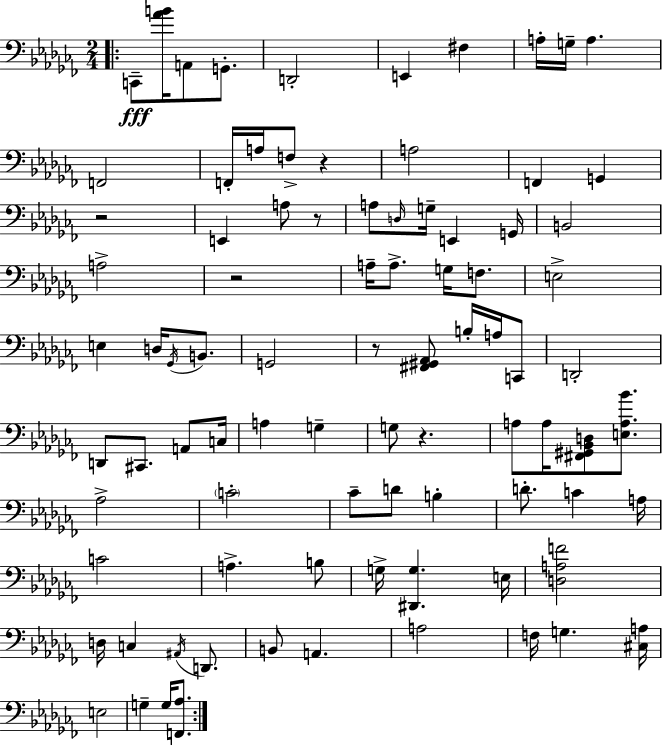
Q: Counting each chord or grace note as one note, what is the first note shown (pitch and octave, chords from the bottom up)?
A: C2